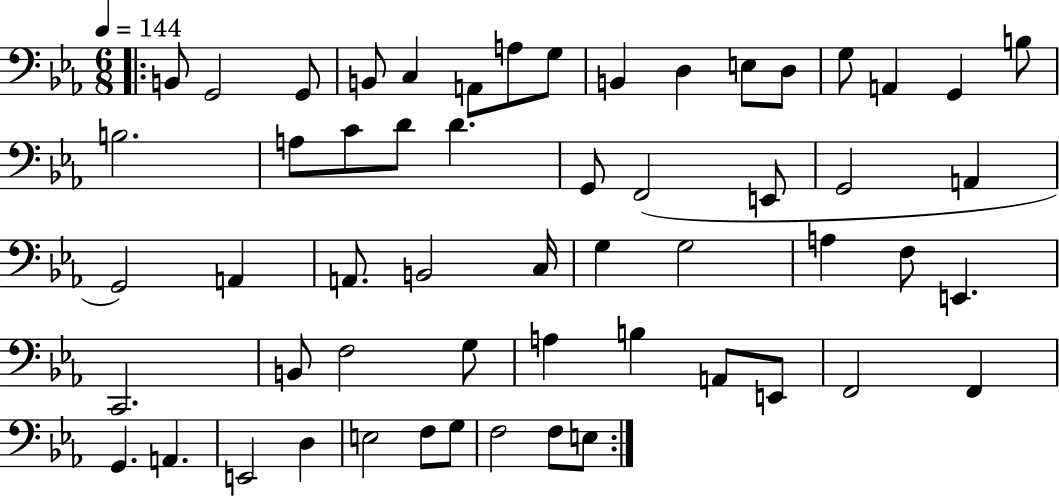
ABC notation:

X:1
T:
M:6/8
L:1/8
Q:1/4=144
K:Eb clef=bass
|: =B,, G,,4 G,, | =B,, C,2 =A,, =A, G, | =B,,2 D,2 =E, D, | G, =A,,2 G,,2 =B, |
=B,6 | =A, C D D3 | G,, (F,,4 =E,, | G,,4 =A,,2 |
G,,4) =A,,2 | =A,,3/2 =B,,4 C,/2 | G,2 G,4 | =A,2 F, =E,,3 |
C,,6 | =B,, F,4 G, | =A,2 =B,2 =A,, =E,, | F,,4 F,,2 |
G,,3 =A,,3 | =E,,4 D,2 | =E,4 F, G, | F,4 F, =E, :|